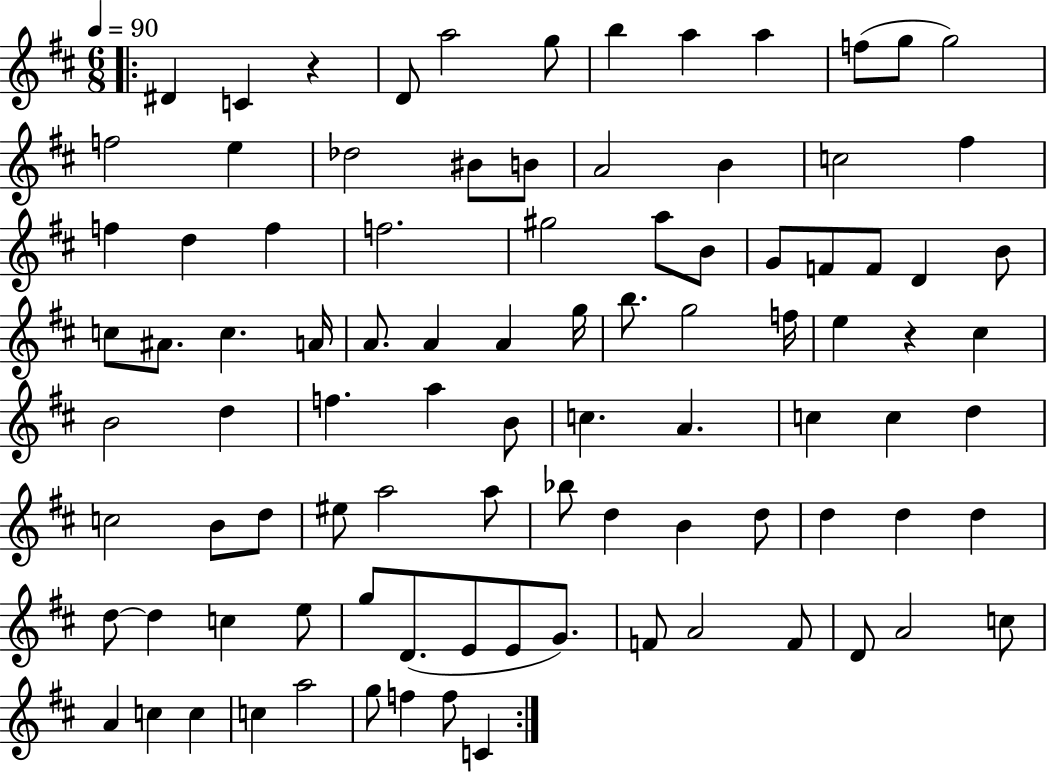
X:1
T:
M:6/8
L:1/8
Q:1/4=90
K:D
|: ^D2 =C2 z2 | D a4 g | b2 a2 a2 | (=f g g4) |
=f4 e2 | _d4 ^B =B | A4 B2 | =c4 f2 |
=f2 d2 =f2 | =f6 | ^g4 a B | G =F =F D2 B |
=c ^A3/2 =c3 =A/2 | A3/2 A2 A2 g/2 | b3/2 g4 =f/2 | e2 z2 c2 |
B4 d2 | =f3 a2 B | =c3 A3 | =c2 =c2 d2 |
=c4 B d | ^e a4 a | _b d2 =B2 d | d2 d2 d2 |
d- d2 =c2 e | g (D3/2 E E G3/2) | =F A4 =F | D A4 =c |
A2 =c2 =c2 | =c2 a4 | g =f2 =f =C2 :|